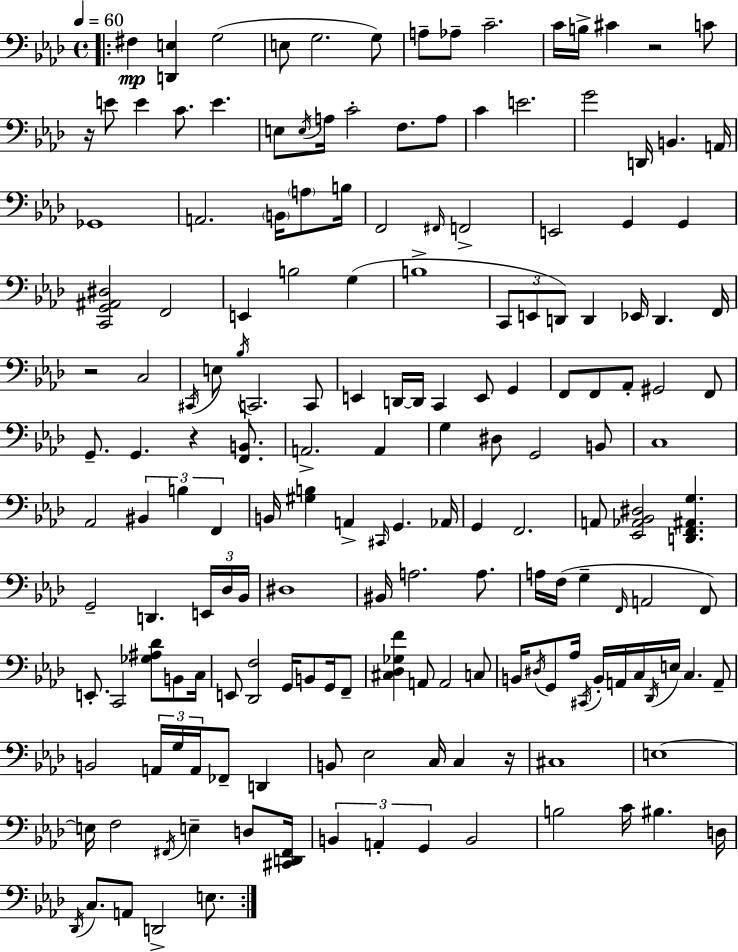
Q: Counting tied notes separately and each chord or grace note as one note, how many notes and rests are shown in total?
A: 173